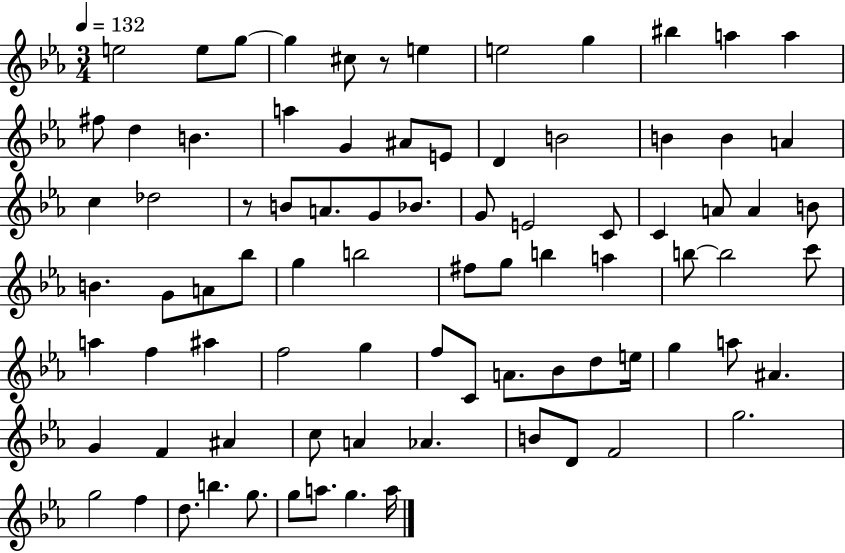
E5/h E5/e G5/e G5/q C#5/e R/e E5/q E5/h G5/q B#5/q A5/q A5/q F#5/e D5/q B4/q. A5/q G4/q A#4/e E4/e D4/q B4/h B4/q B4/q A4/q C5/q Db5/h R/e B4/e A4/e. G4/e Bb4/e. G4/e E4/h C4/e C4/q A4/e A4/q B4/e B4/q. G4/e A4/e Bb5/e G5/q B5/h F#5/e G5/e B5/q A5/q B5/e B5/h C6/e A5/q F5/q A#5/q F5/h G5/q F5/e C4/e A4/e. Bb4/e D5/e E5/s G5/q A5/e A#4/q. G4/q F4/q A#4/q C5/e A4/q Ab4/q. B4/e D4/e F4/h G5/h. G5/h F5/q D5/e. B5/q. G5/e. G5/e A5/e. G5/q. A5/s